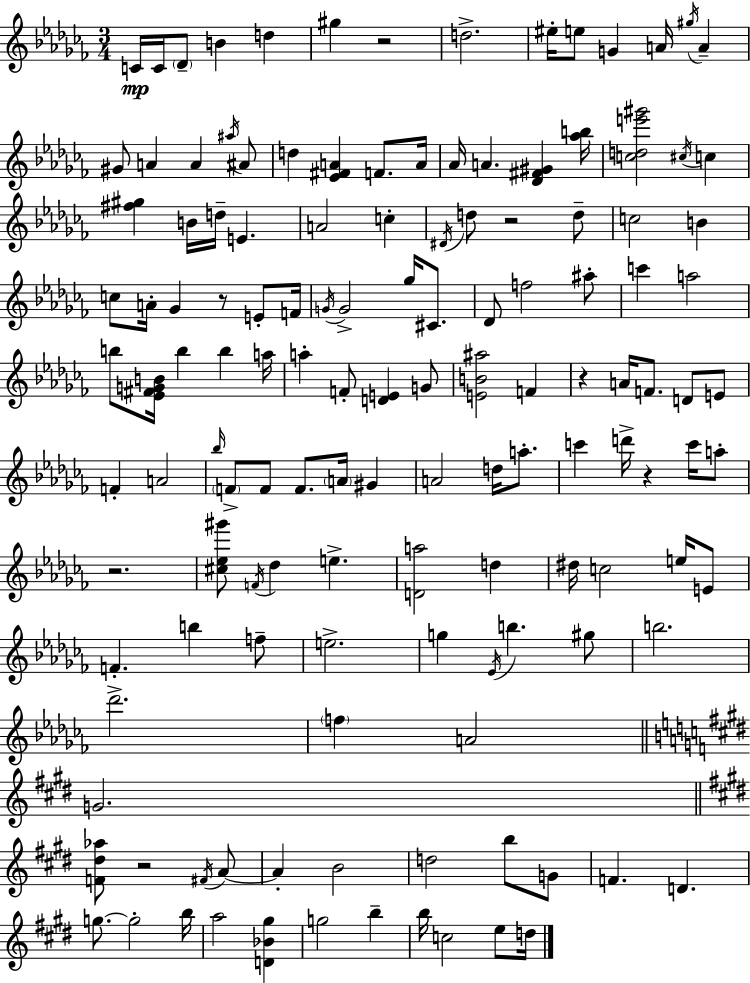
X:1
T:
M:3/4
L:1/8
K:Abm
!mp!=C/2 =C/2 !tenuto!D =B2 =d2 | ^g2 z4 | !accent!=d6 | .^e/2 =e =G2 =A/2 {/^g/2} !tenuto!=A2 |
^G =A2 =A2 {/^a/2} ^A | =d2 [E^F=A]2 =F3/2 =A/2 | A/2 =A3 [D^F^G]2 [_a=b]/2 | [=c=d=e'^g']4 {/^c/2} =c2 |
[^f^g]2 =B/2 !tenuto!=d/2 =E3 | =A4 .=c2 | {/^D/2} =d z4 !tenuto!=d | =c4 =B2 |
=c .=A/2 G2 z .=E =F/2 | {/=G/2} !accent!=G4 _g/2 ^C3/2 | D =f4 .^a | =c'2 =a4 |
=b [E^F=G=B]/2 =b2 =b2 =a/2 | .=a2 .=F [=D=E]2 =G | [=E=B^a]4 =F2 | z2 =A/2 =F3/2 =D =E |
.=F2 =A4 | {b/2} !accent!=F =F =F3/2 =A/2 ^G2 | =A4 =d/2 .=a3/2 | =c'2 !accent!=d'/2 z2 =c'/2 .=a |
z6 | [^ce^g'] {/=F/2} d2 !accent!=e3 | [=D=a]4 =d2 | ^d/2 =c4 =e/2 =E |
.=F3 =b2 !tenuto!=f | !accent!=e6 | =g2 {/E/2} =b3 ^g | =b6 |
!accent!d'6 | =f2 =A4 ||
K:E
=G6 ||
K:E
[=Fd_a] z4 {/^F/2} =A- | .A2 B4 | =d4 b =G | =F3 =D3 |
=g3/2- .=g4 b/2 | a4 [=D_Bg]2 | =g4 !tenuto!b2 | b/2 =c4 e =d/2 |]